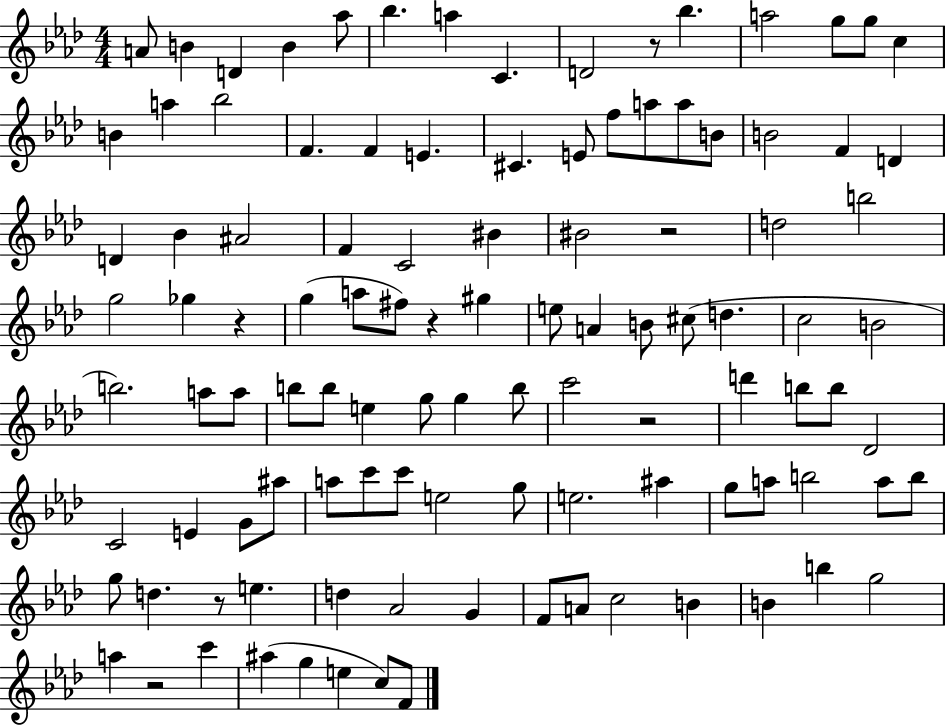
X:1
T:
M:4/4
L:1/8
K:Ab
=A =B2 =D2 =B2 _a | b3 =a2 C3 | =D4 z b3 | =a4 g g c2 |
=B2 =a2 _b4 | F3 F2 =E3 | ^C3 =E f =a =a =B | =B4 F2 =D2 |
=D2 B2 ^A4 | F2 C4 ^B2 | ^B4 z4 | =d4 =b4 |
g4 _g2 z2 | (g2 =a ^f) z2 ^g2 | =e =A2 =B (^c =d3 | c4 =B4 |
=b6) =a =a | =b =b =e2 g g2 =b | c'4 z4 | =d'2 =b =b _D4 |
C4 =E2 G ^a | =a c' c' =e4 g | =e6 ^a2 | g =a =b4 =a =b |
g =d3 z =e3 | =d2 A4 G2 | F =A c4 =B2 | =B2 =b2 g4 |
=a2 z4 c'2 | (^a2 g2 =e2 c) F |]